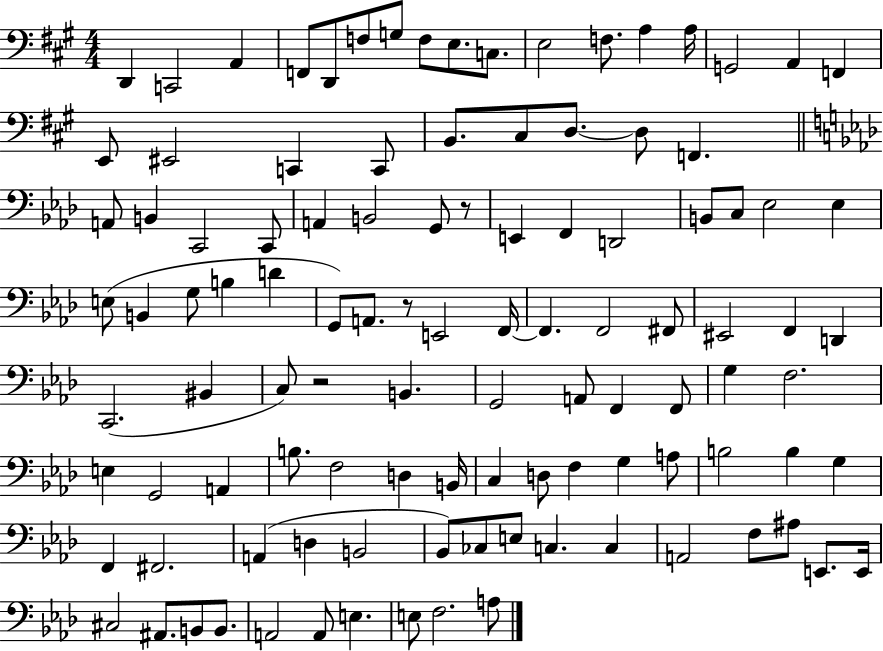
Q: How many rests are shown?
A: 3